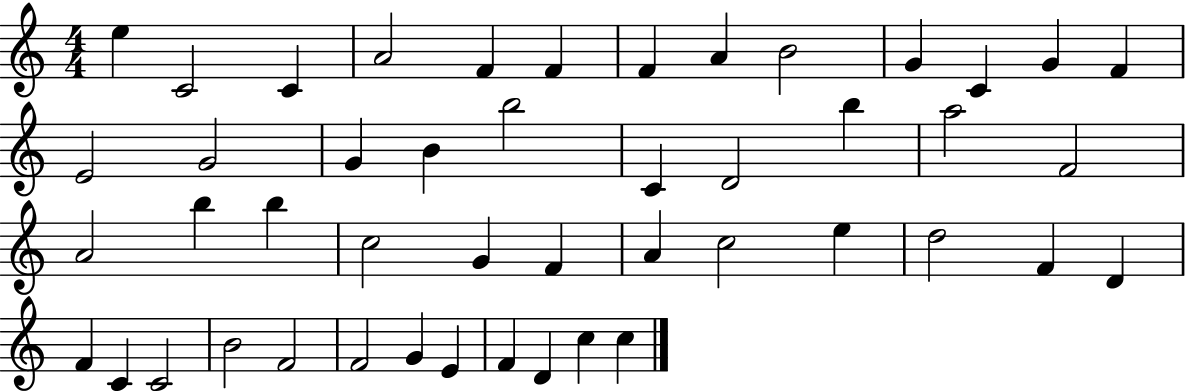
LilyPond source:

{
  \clef treble
  \numericTimeSignature
  \time 4/4
  \key c \major
  e''4 c'2 c'4 | a'2 f'4 f'4 | f'4 a'4 b'2 | g'4 c'4 g'4 f'4 | \break e'2 g'2 | g'4 b'4 b''2 | c'4 d'2 b''4 | a''2 f'2 | \break a'2 b''4 b''4 | c''2 g'4 f'4 | a'4 c''2 e''4 | d''2 f'4 d'4 | \break f'4 c'4 c'2 | b'2 f'2 | f'2 g'4 e'4 | f'4 d'4 c''4 c''4 | \break \bar "|."
}